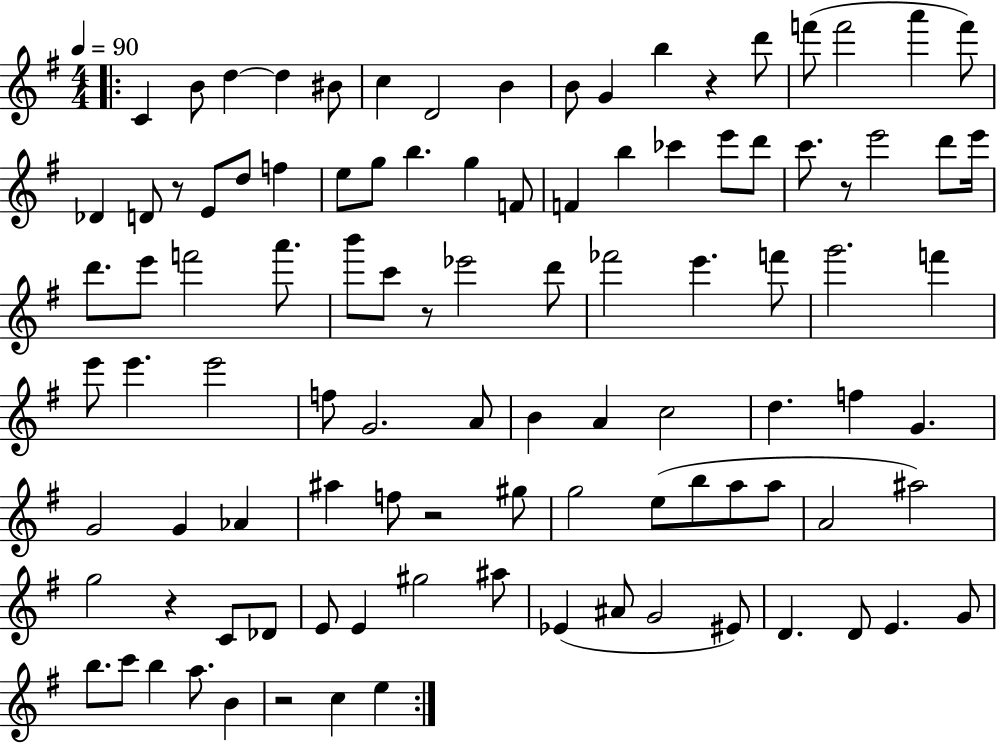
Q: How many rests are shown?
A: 7